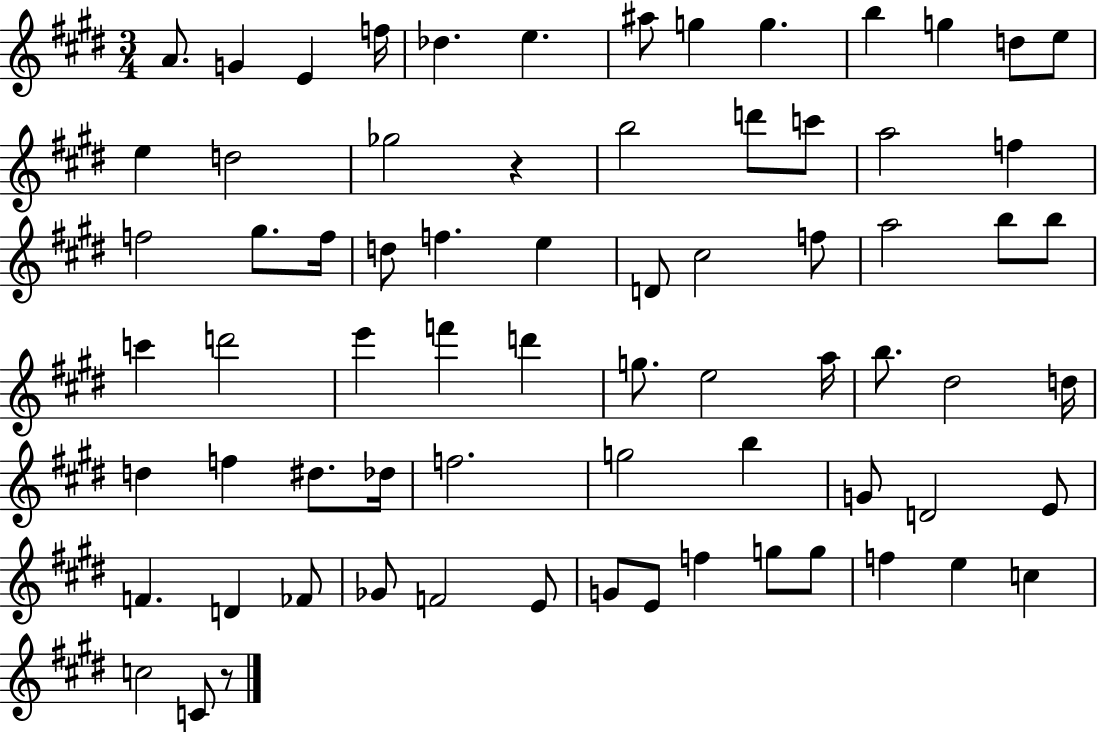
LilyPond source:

{
  \clef treble
  \numericTimeSignature
  \time 3/4
  \key e \major
  a'8. g'4 e'4 f''16 | des''4. e''4. | ais''8 g''4 g''4. | b''4 g''4 d''8 e''8 | \break e''4 d''2 | ges''2 r4 | b''2 d'''8 c'''8 | a''2 f''4 | \break f''2 gis''8. f''16 | d''8 f''4. e''4 | d'8 cis''2 f''8 | a''2 b''8 b''8 | \break c'''4 d'''2 | e'''4 f'''4 d'''4 | g''8. e''2 a''16 | b''8. dis''2 d''16 | \break d''4 f''4 dis''8. des''16 | f''2. | g''2 b''4 | g'8 d'2 e'8 | \break f'4. d'4 fes'8 | ges'8 f'2 e'8 | g'8 e'8 f''4 g''8 g''8 | f''4 e''4 c''4 | \break c''2 c'8 r8 | \bar "|."
}